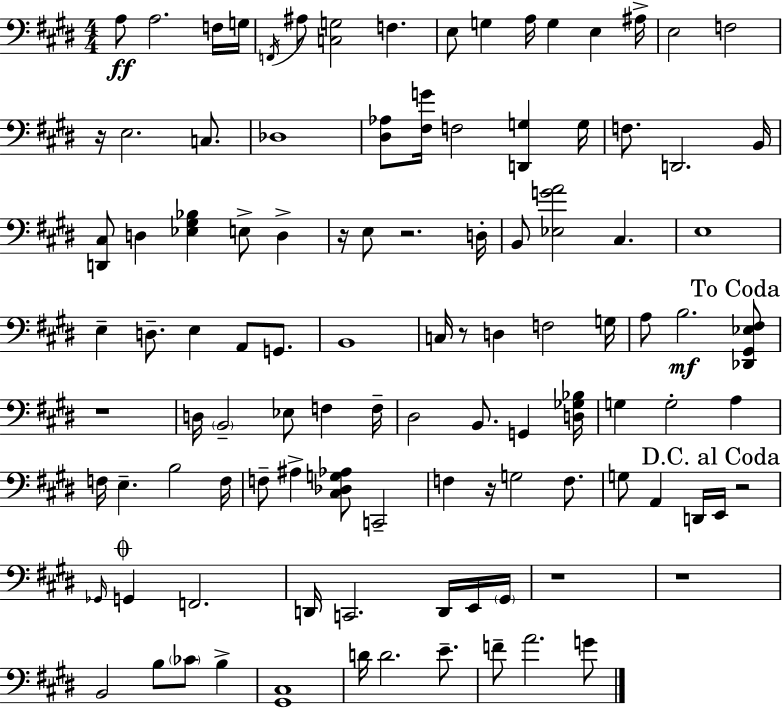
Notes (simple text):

A3/e A3/h. F3/s G3/s {F2/s} A#3/e [C3,G3]/h F3/q. E3/e G3/q A3/s G3/q E3/q A#3/s E3/h F3/h R/s E3/h. C3/e. Db3/w [D#3,Ab3]/e [F#3,G4]/s F3/h [D2,G3]/q G3/s F3/e. D2/h. B2/s [D2,C#3]/e D3/q [Eb3,G#3,Bb3]/q E3/e D3/q R/s E3/e R/h. D3/s B2/e [Eb3,G4,A4]/h C#3/q. E3/w E3/q D3/e. E3/q A2/e G2/e. B2/w C3/s R/e D3/q F3/h G3/s A3/e B3/h. [Db2,G#2,Eb3,F#3]/e R/w D3/s B2/h Eb3/e F3/q F3/s D#3/h B2/e. G2/q [D3,Gb3,Bb3]/s G3/q G3/h A3/q F3/s E3/q. B3/h F3/s F3/e A#3/q [C#3,Db3,G3,Ab3]/e C2/h F3/q R/s G3/h F3/e. G3/e A2/q D2/s E2/s R/h {Gb2/s} G2/q F2/h. D2/s C2/h. D2/s E2/s G#2/s R/w R/w B2/h B3/e Cb4/e B3/q [G#2,C#3]/w D4/s D4/h. E4/e. F4/e A4/h. G4/e